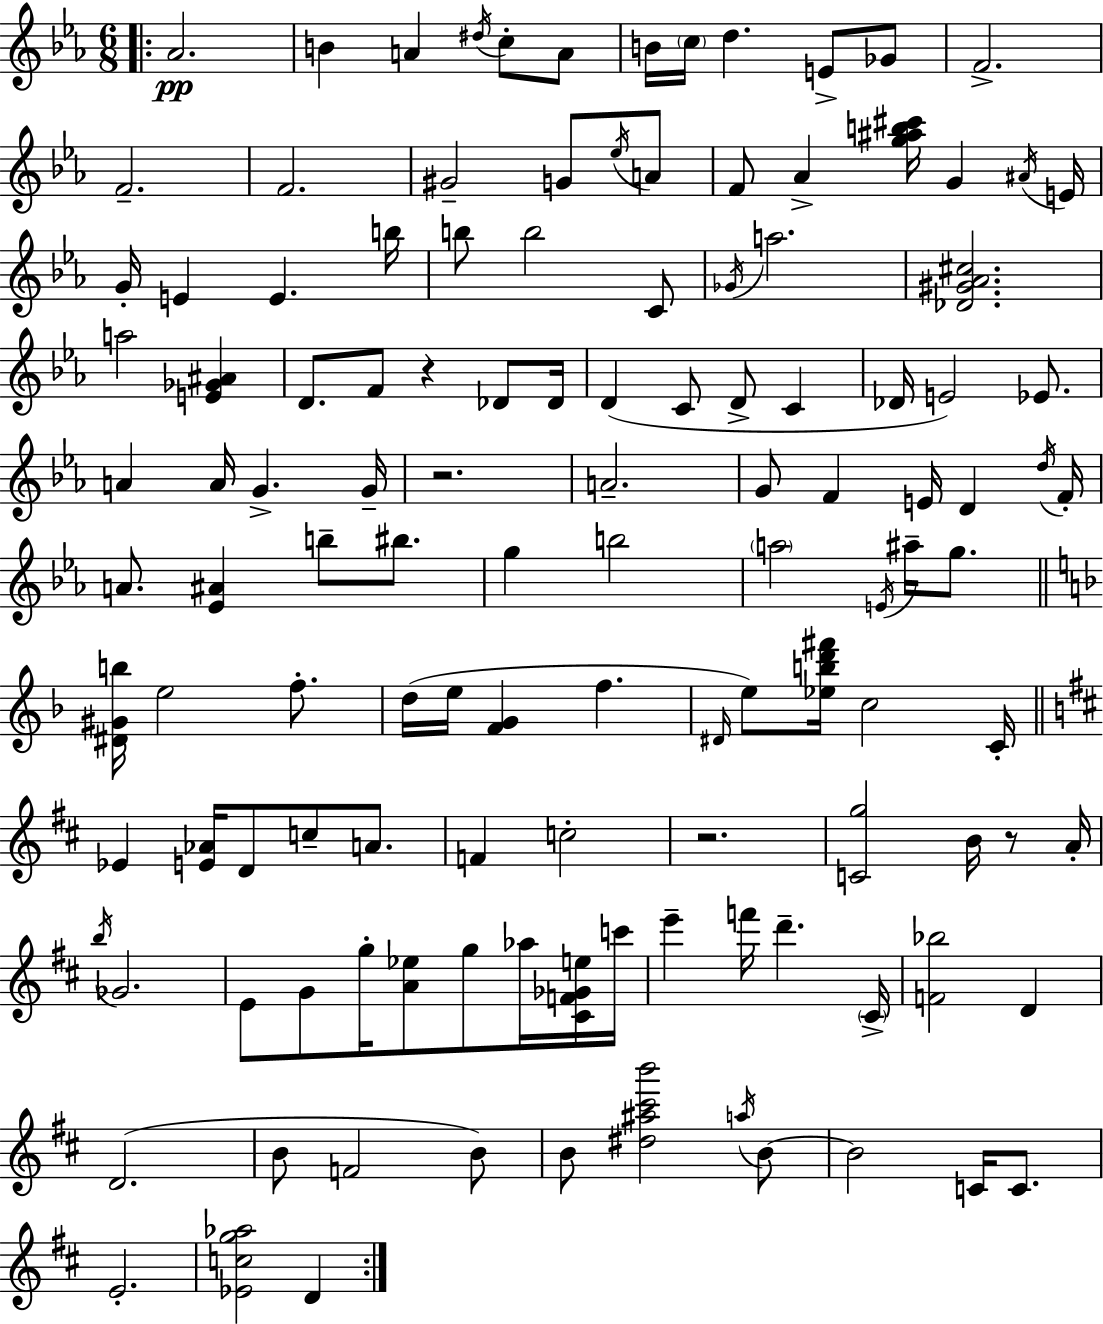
X:1
T:
M:6/8
L:1/8
K:Eb
|: !pp!A6 | =B2 =A2 {/^d/2} .c =A | =B/2 c/2 d3 !accent!=E _G | !accent!F6 |
!tenuto!F6 | F6 | !tenuto!^G4 =G {/e/2} =A | F !accent!A2 [g^a=b^c']/2 G2 {/^A/2} =E/2 |
.G/2 =E2 =E3 =b/2 | =b =b4 C | {/_G/2} =a6 | [_D^GA^c]6 |
=a4 [=E_G^A]2 | D3/2 F z2 _D _D/2 | (D2 C !accent!D C2 | _D/2 =E4) _E3/2 |
=A2 =A/2 !accent!G3 !tenuto!G/2 | z6 | !tenuto!=A6 | G F2 =E/2 D2 {/d/2} .F/2 |
=A3/2 [E^A]2 !tenuto!=b ^b3/2 | g2 =b4 | =a4 {/=E/2} !tenuto!^a/2 g3/2 ||
K:F
[^D^G=b]/2 e4 .f3/2 | (d/2 e/2 [FG]2 f3 | {^D/2} e) [_e=b=d'^f']/2 c4 .C/2 ||
K:Bm
_E2 [=E_A]/2 D !tenuto!=c =A3/2 | =F2 .=c4 | z6 | [=Cg]4 B/2 z .A/2 |
{/b/2} _G6 | E G .g/2 [A_e] g _a/2 [C=F_G=e]/2 =c'/2 | !tenuto!e'2 =f'/2 !tenuto!d'3 !accent!C/2 | [=F_b]4 D2 |
(D6 | B =F4 B) | B [^d^ac'b']4 {/=a/2} B- | B4 =C/2 =C3/2 |
.E6 | [_E=cg_a]4 D2 :|